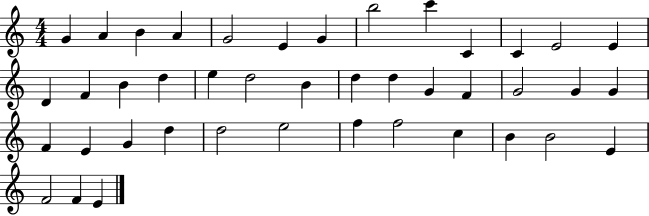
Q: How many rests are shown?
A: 0